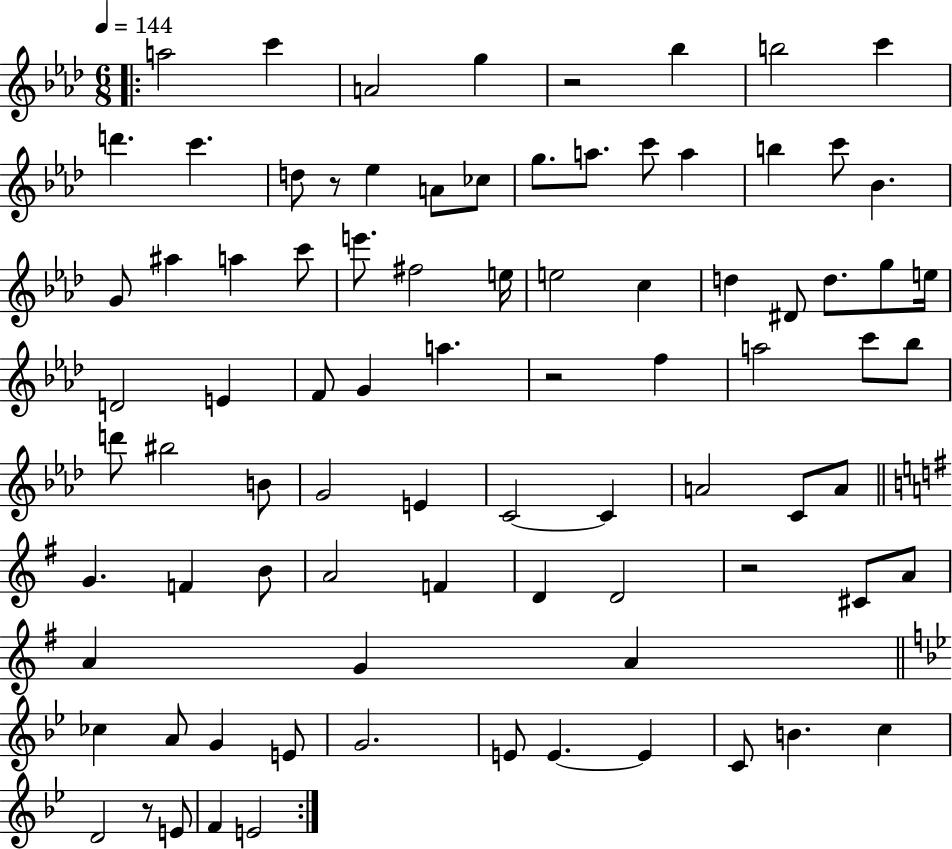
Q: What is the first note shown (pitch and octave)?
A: A5